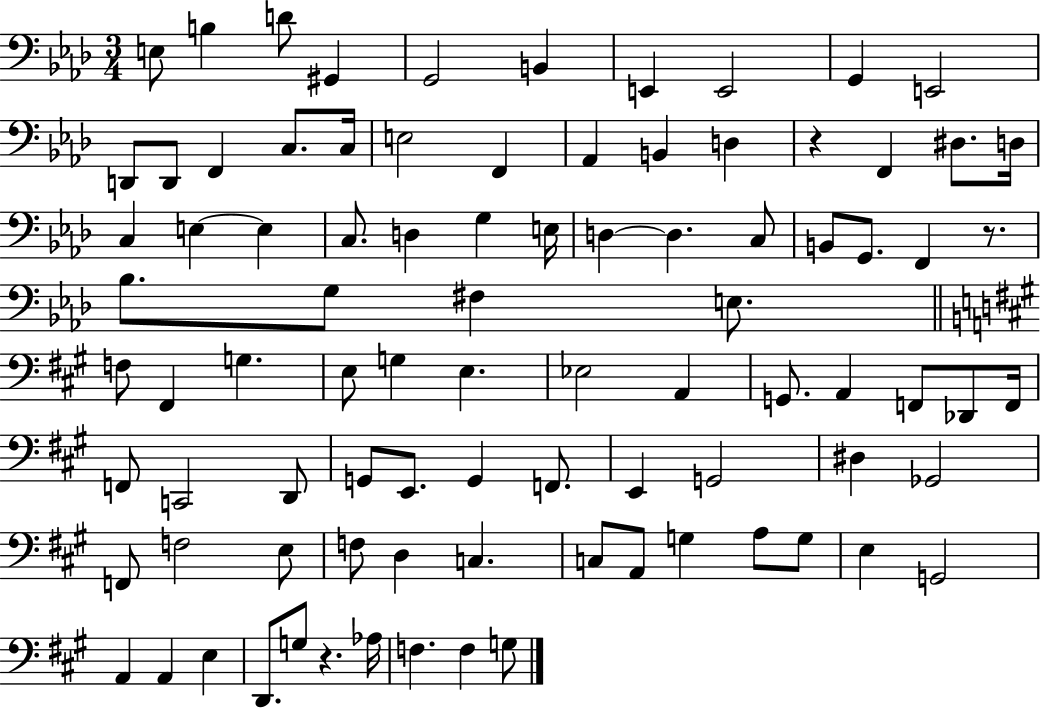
{
  \clef bass
  \numericTimeSignature
  \time 3/4
  \key aes \major
  e8 b4 d'8 gis,4 | g,2 b,4 | e,4 e,2 | g,4 e,2 | \break d,8 d,8 f,4 c8. c16 | e2 f,4 | aes,4 b,4 d4 | r4 f,4 dis8. d16 | \break c4 e4~ e4 | c8. d4 g4 e16 | d4~ d4. c8 | b,8 g,8. f,4 r8. | \break bes8. g8 fis4 e8. | \bar "||" \break \key a \major f8 fis,4 g4. | e8 g4 e4. | ees2 a,4 | g,8. a,4 f,8 des,8 f,16 | \break f,8 c,2 d,8 | g,8 e,8. g,4 f,8. | e,4 g,2 | dis4 ges,2 | \break f,8 f2 e8 | f8 d4 c4. | c8 a,8 g4 a8 g8 | e4 g,2 | \break a,4 a,4 e4 | d,8. g8 r4. aes16 | f4. f4 g8 | \bar "|."
}